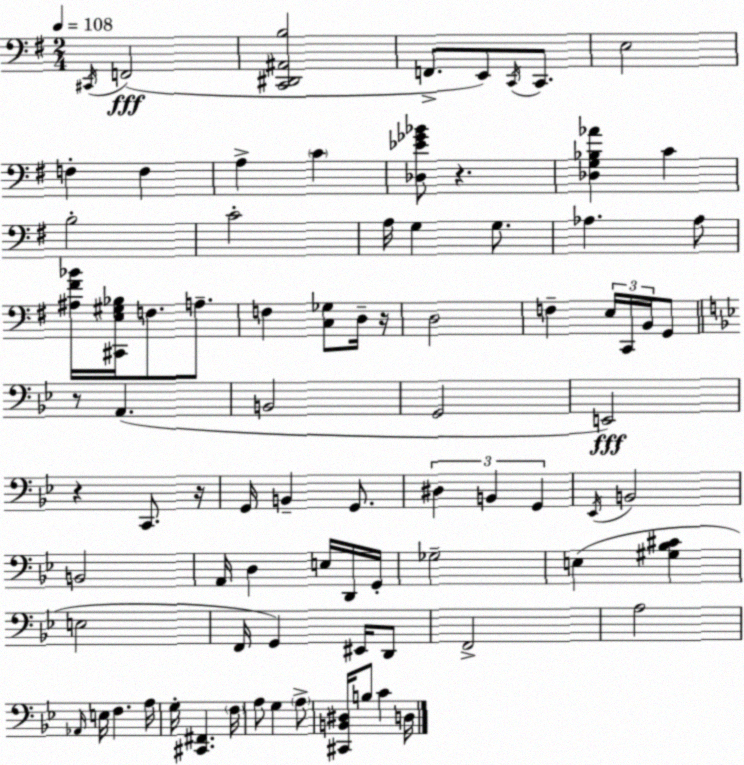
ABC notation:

X:1
T:
M:2/4
L:1/8
Q:1/4=108
K:Em clef=bass
{/^C,,/2} (!fff!=F,,4 | [C,,^D,,^A,,B,]4 | !accent!=F,,3/2 E,,) {/C,,/2} C,,3/2 | E,4 |
.=F,2 =F,2 | !accent!A,2 C2 | [_D,_E_G_B] z3 | [_D,G,_B,_A]2 C2 |
.B,4 | .C4 | A,/2 G,2 G,3/2 | _A,3 _A, |
[^A,F_B]/2 [^C,,E,^G,_B,]/2 =F,3/2 !tenuto!=A,3/2 | =F,2 [C,_G,] !tenuto!D,/2 z/2 | D,4 | !tenuto!=F,2 (3E,/2 C,,/2 B,,/2 G,, ||
K:Bb clef=bass
z (A,,3 | =B,,4 | G,,4 | !fff!=E,,4) |
z2 C,,3/2 z/2 | G,,/2 !tenuto!=B,,2 G,,3/2 | (3^D,2 =B,,2 G,,2 | {/E,,/2} =B,,4 |
=B,,4 | A,,/2 D,2 =E,/2 D,,/2 .G,,/2 | !tenuto!_G,4 | (=E,2 [^G,B,^C]2 |
=E,4 | F,,/2 G,,2) ^E,,/2 D,, | !accent!F,,4 | A,4 |
{_A,,/2} =E,/2 F,3 =A,/2 | .G,/2 [^C,,^F,,]3 =F,/2 | A, G,2 !accent!A, | [^C,,=B,,^D,]/2 =B, =C2 =D,/2 |]